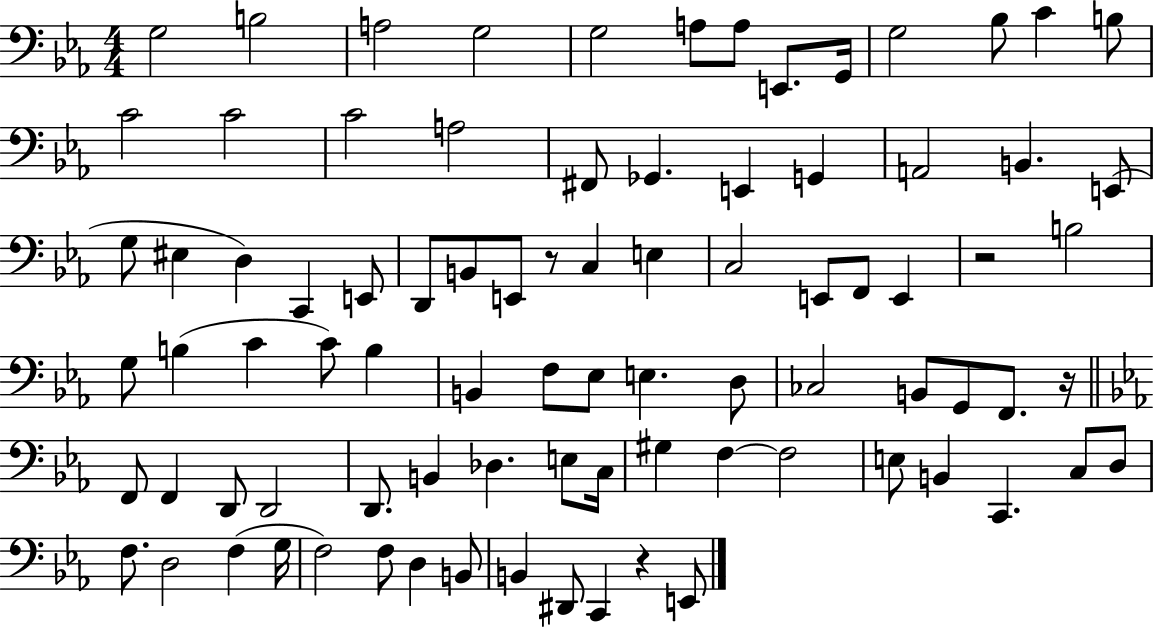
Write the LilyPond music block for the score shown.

{
  \clef bass
  \numericTimeSignature
  \time 4/4
  \key ees \major
  g2 b2 | a2 g2 | g2 a8 a8 e,8. g,16 | g2 bes8 c'4 b8 | \break c'2 c'2 | c'2 a2 | fis,8 ges,4. e,4 g,4 | a,2 b,4. e,8( | \break g8 eis4 d4) c,4 e,8 | d,8 b,8 e,8 r8 c4 e4 | c2 e,8 f,8 e,4 | r2 b2 | \break g8 b4( c'4 c'8) b4 | b,4 f8 ees8 e4. d8 | ces2 b,8 g,8 f,8. r16 | \bar "||" \break \key ees \major f,8 f,4 d,8 d,2 | d,8. b,4 des4. e8 c16 | gis4 f4~ f2 | e8 b,4 c,4. c8 d8 | \break f8. d2 f4( g16 | f2) f8 d4 b,8 | b,4 dis,8 c,4 r4 e,8 | \bar "|."
}